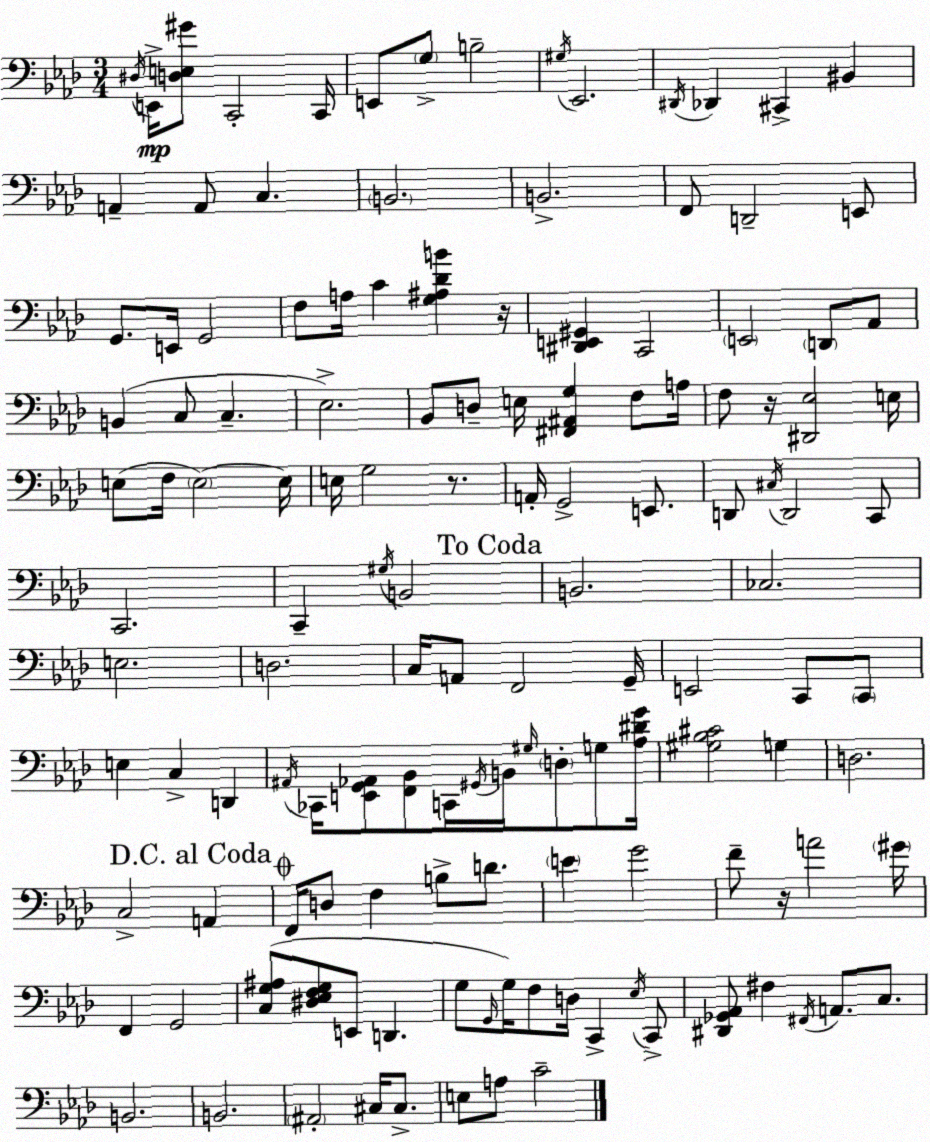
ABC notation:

X:1
T:
M:3/4
L:1/8
K:Fm clef=bass
{/^D,/2} !mp!!accent!=E,,/2 [=D,=E,^G] .C,,4 C,,/2 | =E,, !accent!G, !tenuto!=B,4 | {/^G,/2} E,,6 | {/^D,,/2} _D,,2 !accent!^C,,2 ^B,,2 |
!tenuto!=A,,2 =A,, C,3 | =B,,6 | !accent!=B,,6 | F,, !tenuto!=D,,4 =E,, |
G,,3/2 =E,,/2 G,,4 | F, =A,/2 C2 [G,^A,D=B]2 z/2 | [^D,,=E,,^G,,]2 C,,4 | =E,,4 =D,, A,, |
(=B,,2 C, !tenuto!C,3 | !accent!E,6) | B,, !tenuto!=D, =E,/2 [^F,,^A,,G,]2 =F, =A,/2 | F, z/2 [^D,,E,]4 =E,/2 |
(=E, F,/2 =E,4-) =E,/2 | =E,/2 G,4 z3/2 | .=A,,/2 !accent!G,,4 =E,,3/2 | =D,, {/^C,/2} =D,,4 =C,, |
C,,6 | !tenuto!C,,2 {/^G,/2} =B,,4 "^To Coda"| =B,,6 | _C,6 |
=E,6 | =D,6 | C,/2 =A,, F,,4 !tenuto!G,,/2 | =E,,4 C,, C,, |
=E,2 !accent!C,2 =D,,2 | {/^A,,/2} _C,,/2 [=E,,G,,_A,,] [F,,B,,] =C,,/2 {/^G,,/2} =B,,/2 {^G,/2} .=D, =G, [_A,^D=G]/2 | [^G,B,^C]4 =G,2 | =D,6 |
!accent!C,4 =A,,2 "^D.C. al Coda"| !coda!F,,/2 =D, F,2 !accent!=B, =D3/2 | =E2 G4 | !tenuto!F z/2 =A4 ^G/2 |
F,,2 G,,4 | ([C,G,^A,] [^D,E,F,G,] =E,, =D,,3 | G, {G,,/2} G,/2) F, =D,/2 !accent!C,,2 {/E,/2} !accent!C,, | [^D,,_G,,A,,] ^F,2 {/^F,,/2} =A,,3/2 C,3/2 |
=B,,6 | =B,,6 | .^A,,4 ^C,/2 !accent!^C,3/2 | =E, =A, !tenuto!C4 |]